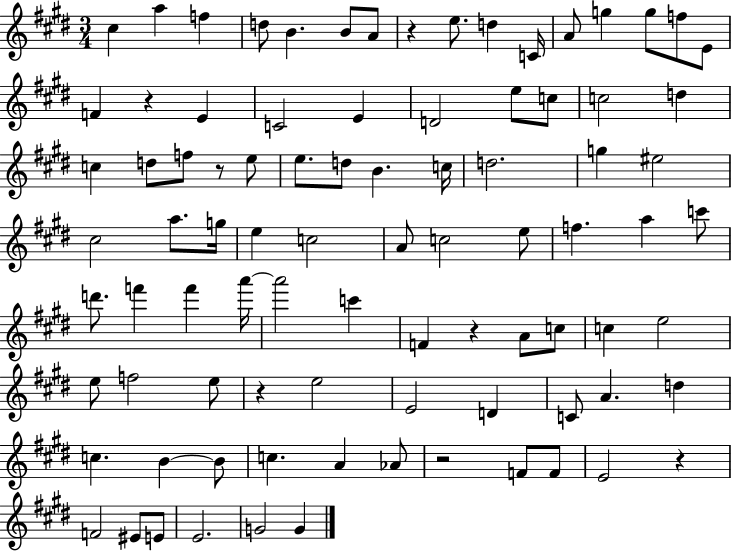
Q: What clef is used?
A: treble